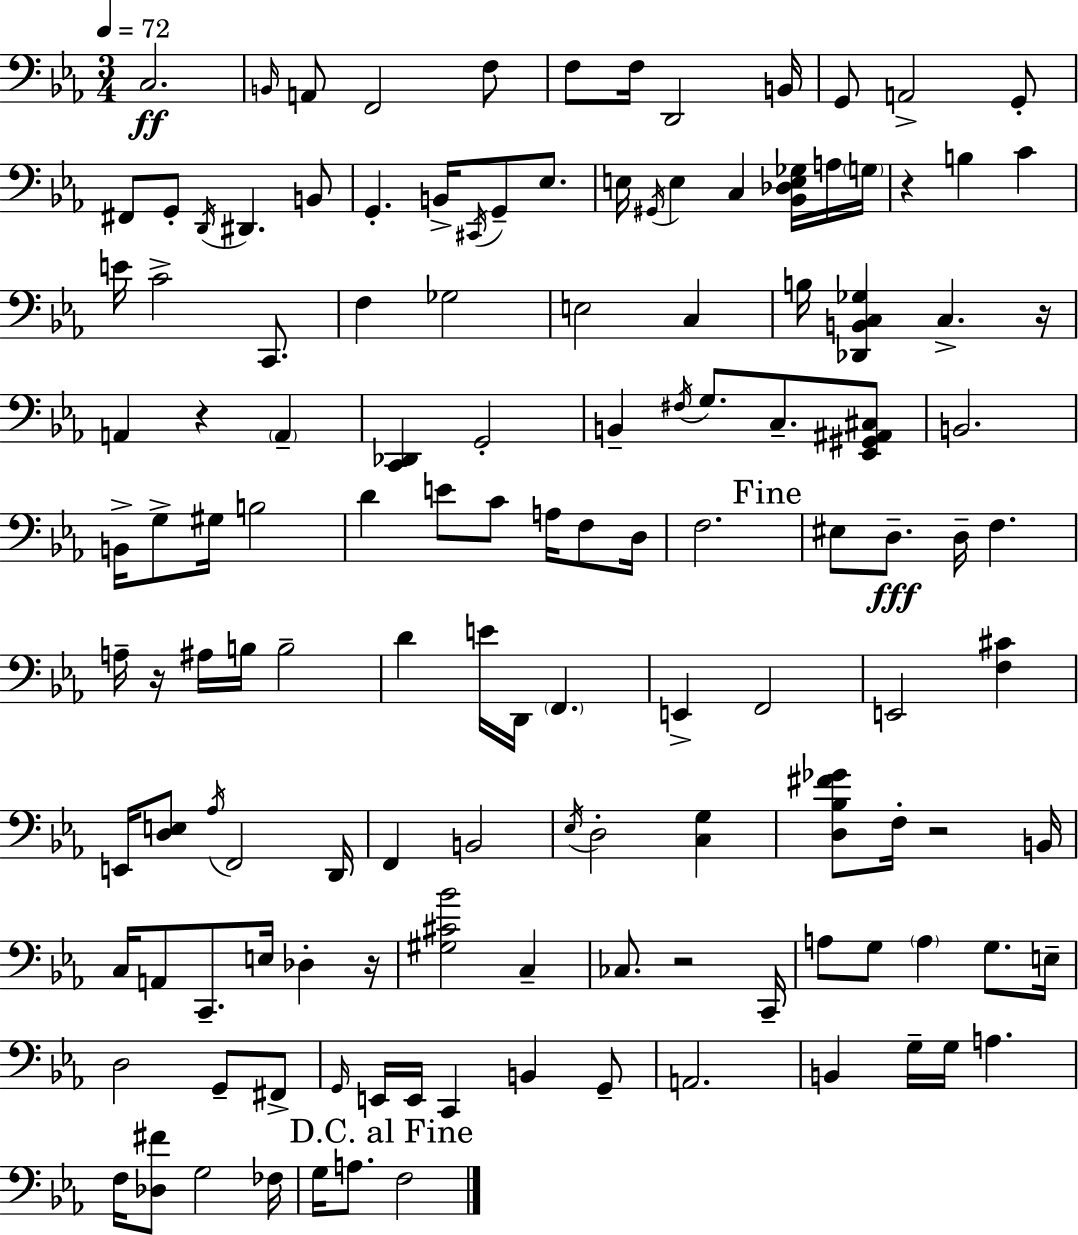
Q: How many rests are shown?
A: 7